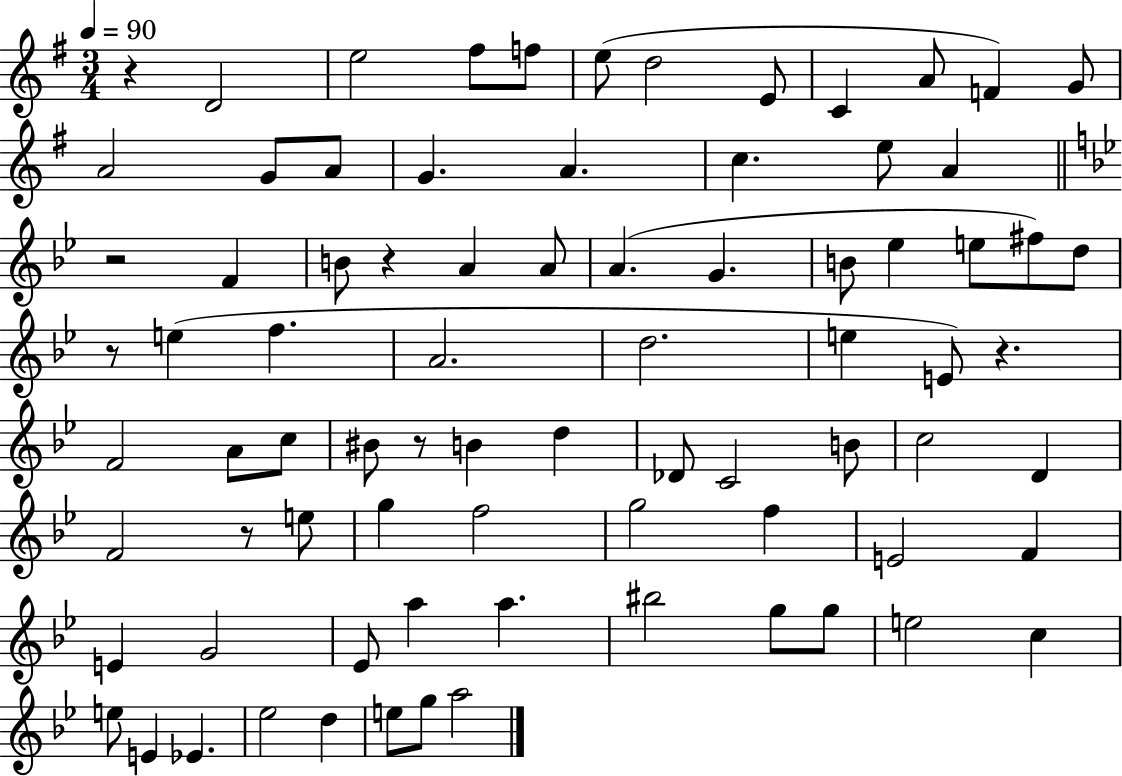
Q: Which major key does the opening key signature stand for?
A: G major